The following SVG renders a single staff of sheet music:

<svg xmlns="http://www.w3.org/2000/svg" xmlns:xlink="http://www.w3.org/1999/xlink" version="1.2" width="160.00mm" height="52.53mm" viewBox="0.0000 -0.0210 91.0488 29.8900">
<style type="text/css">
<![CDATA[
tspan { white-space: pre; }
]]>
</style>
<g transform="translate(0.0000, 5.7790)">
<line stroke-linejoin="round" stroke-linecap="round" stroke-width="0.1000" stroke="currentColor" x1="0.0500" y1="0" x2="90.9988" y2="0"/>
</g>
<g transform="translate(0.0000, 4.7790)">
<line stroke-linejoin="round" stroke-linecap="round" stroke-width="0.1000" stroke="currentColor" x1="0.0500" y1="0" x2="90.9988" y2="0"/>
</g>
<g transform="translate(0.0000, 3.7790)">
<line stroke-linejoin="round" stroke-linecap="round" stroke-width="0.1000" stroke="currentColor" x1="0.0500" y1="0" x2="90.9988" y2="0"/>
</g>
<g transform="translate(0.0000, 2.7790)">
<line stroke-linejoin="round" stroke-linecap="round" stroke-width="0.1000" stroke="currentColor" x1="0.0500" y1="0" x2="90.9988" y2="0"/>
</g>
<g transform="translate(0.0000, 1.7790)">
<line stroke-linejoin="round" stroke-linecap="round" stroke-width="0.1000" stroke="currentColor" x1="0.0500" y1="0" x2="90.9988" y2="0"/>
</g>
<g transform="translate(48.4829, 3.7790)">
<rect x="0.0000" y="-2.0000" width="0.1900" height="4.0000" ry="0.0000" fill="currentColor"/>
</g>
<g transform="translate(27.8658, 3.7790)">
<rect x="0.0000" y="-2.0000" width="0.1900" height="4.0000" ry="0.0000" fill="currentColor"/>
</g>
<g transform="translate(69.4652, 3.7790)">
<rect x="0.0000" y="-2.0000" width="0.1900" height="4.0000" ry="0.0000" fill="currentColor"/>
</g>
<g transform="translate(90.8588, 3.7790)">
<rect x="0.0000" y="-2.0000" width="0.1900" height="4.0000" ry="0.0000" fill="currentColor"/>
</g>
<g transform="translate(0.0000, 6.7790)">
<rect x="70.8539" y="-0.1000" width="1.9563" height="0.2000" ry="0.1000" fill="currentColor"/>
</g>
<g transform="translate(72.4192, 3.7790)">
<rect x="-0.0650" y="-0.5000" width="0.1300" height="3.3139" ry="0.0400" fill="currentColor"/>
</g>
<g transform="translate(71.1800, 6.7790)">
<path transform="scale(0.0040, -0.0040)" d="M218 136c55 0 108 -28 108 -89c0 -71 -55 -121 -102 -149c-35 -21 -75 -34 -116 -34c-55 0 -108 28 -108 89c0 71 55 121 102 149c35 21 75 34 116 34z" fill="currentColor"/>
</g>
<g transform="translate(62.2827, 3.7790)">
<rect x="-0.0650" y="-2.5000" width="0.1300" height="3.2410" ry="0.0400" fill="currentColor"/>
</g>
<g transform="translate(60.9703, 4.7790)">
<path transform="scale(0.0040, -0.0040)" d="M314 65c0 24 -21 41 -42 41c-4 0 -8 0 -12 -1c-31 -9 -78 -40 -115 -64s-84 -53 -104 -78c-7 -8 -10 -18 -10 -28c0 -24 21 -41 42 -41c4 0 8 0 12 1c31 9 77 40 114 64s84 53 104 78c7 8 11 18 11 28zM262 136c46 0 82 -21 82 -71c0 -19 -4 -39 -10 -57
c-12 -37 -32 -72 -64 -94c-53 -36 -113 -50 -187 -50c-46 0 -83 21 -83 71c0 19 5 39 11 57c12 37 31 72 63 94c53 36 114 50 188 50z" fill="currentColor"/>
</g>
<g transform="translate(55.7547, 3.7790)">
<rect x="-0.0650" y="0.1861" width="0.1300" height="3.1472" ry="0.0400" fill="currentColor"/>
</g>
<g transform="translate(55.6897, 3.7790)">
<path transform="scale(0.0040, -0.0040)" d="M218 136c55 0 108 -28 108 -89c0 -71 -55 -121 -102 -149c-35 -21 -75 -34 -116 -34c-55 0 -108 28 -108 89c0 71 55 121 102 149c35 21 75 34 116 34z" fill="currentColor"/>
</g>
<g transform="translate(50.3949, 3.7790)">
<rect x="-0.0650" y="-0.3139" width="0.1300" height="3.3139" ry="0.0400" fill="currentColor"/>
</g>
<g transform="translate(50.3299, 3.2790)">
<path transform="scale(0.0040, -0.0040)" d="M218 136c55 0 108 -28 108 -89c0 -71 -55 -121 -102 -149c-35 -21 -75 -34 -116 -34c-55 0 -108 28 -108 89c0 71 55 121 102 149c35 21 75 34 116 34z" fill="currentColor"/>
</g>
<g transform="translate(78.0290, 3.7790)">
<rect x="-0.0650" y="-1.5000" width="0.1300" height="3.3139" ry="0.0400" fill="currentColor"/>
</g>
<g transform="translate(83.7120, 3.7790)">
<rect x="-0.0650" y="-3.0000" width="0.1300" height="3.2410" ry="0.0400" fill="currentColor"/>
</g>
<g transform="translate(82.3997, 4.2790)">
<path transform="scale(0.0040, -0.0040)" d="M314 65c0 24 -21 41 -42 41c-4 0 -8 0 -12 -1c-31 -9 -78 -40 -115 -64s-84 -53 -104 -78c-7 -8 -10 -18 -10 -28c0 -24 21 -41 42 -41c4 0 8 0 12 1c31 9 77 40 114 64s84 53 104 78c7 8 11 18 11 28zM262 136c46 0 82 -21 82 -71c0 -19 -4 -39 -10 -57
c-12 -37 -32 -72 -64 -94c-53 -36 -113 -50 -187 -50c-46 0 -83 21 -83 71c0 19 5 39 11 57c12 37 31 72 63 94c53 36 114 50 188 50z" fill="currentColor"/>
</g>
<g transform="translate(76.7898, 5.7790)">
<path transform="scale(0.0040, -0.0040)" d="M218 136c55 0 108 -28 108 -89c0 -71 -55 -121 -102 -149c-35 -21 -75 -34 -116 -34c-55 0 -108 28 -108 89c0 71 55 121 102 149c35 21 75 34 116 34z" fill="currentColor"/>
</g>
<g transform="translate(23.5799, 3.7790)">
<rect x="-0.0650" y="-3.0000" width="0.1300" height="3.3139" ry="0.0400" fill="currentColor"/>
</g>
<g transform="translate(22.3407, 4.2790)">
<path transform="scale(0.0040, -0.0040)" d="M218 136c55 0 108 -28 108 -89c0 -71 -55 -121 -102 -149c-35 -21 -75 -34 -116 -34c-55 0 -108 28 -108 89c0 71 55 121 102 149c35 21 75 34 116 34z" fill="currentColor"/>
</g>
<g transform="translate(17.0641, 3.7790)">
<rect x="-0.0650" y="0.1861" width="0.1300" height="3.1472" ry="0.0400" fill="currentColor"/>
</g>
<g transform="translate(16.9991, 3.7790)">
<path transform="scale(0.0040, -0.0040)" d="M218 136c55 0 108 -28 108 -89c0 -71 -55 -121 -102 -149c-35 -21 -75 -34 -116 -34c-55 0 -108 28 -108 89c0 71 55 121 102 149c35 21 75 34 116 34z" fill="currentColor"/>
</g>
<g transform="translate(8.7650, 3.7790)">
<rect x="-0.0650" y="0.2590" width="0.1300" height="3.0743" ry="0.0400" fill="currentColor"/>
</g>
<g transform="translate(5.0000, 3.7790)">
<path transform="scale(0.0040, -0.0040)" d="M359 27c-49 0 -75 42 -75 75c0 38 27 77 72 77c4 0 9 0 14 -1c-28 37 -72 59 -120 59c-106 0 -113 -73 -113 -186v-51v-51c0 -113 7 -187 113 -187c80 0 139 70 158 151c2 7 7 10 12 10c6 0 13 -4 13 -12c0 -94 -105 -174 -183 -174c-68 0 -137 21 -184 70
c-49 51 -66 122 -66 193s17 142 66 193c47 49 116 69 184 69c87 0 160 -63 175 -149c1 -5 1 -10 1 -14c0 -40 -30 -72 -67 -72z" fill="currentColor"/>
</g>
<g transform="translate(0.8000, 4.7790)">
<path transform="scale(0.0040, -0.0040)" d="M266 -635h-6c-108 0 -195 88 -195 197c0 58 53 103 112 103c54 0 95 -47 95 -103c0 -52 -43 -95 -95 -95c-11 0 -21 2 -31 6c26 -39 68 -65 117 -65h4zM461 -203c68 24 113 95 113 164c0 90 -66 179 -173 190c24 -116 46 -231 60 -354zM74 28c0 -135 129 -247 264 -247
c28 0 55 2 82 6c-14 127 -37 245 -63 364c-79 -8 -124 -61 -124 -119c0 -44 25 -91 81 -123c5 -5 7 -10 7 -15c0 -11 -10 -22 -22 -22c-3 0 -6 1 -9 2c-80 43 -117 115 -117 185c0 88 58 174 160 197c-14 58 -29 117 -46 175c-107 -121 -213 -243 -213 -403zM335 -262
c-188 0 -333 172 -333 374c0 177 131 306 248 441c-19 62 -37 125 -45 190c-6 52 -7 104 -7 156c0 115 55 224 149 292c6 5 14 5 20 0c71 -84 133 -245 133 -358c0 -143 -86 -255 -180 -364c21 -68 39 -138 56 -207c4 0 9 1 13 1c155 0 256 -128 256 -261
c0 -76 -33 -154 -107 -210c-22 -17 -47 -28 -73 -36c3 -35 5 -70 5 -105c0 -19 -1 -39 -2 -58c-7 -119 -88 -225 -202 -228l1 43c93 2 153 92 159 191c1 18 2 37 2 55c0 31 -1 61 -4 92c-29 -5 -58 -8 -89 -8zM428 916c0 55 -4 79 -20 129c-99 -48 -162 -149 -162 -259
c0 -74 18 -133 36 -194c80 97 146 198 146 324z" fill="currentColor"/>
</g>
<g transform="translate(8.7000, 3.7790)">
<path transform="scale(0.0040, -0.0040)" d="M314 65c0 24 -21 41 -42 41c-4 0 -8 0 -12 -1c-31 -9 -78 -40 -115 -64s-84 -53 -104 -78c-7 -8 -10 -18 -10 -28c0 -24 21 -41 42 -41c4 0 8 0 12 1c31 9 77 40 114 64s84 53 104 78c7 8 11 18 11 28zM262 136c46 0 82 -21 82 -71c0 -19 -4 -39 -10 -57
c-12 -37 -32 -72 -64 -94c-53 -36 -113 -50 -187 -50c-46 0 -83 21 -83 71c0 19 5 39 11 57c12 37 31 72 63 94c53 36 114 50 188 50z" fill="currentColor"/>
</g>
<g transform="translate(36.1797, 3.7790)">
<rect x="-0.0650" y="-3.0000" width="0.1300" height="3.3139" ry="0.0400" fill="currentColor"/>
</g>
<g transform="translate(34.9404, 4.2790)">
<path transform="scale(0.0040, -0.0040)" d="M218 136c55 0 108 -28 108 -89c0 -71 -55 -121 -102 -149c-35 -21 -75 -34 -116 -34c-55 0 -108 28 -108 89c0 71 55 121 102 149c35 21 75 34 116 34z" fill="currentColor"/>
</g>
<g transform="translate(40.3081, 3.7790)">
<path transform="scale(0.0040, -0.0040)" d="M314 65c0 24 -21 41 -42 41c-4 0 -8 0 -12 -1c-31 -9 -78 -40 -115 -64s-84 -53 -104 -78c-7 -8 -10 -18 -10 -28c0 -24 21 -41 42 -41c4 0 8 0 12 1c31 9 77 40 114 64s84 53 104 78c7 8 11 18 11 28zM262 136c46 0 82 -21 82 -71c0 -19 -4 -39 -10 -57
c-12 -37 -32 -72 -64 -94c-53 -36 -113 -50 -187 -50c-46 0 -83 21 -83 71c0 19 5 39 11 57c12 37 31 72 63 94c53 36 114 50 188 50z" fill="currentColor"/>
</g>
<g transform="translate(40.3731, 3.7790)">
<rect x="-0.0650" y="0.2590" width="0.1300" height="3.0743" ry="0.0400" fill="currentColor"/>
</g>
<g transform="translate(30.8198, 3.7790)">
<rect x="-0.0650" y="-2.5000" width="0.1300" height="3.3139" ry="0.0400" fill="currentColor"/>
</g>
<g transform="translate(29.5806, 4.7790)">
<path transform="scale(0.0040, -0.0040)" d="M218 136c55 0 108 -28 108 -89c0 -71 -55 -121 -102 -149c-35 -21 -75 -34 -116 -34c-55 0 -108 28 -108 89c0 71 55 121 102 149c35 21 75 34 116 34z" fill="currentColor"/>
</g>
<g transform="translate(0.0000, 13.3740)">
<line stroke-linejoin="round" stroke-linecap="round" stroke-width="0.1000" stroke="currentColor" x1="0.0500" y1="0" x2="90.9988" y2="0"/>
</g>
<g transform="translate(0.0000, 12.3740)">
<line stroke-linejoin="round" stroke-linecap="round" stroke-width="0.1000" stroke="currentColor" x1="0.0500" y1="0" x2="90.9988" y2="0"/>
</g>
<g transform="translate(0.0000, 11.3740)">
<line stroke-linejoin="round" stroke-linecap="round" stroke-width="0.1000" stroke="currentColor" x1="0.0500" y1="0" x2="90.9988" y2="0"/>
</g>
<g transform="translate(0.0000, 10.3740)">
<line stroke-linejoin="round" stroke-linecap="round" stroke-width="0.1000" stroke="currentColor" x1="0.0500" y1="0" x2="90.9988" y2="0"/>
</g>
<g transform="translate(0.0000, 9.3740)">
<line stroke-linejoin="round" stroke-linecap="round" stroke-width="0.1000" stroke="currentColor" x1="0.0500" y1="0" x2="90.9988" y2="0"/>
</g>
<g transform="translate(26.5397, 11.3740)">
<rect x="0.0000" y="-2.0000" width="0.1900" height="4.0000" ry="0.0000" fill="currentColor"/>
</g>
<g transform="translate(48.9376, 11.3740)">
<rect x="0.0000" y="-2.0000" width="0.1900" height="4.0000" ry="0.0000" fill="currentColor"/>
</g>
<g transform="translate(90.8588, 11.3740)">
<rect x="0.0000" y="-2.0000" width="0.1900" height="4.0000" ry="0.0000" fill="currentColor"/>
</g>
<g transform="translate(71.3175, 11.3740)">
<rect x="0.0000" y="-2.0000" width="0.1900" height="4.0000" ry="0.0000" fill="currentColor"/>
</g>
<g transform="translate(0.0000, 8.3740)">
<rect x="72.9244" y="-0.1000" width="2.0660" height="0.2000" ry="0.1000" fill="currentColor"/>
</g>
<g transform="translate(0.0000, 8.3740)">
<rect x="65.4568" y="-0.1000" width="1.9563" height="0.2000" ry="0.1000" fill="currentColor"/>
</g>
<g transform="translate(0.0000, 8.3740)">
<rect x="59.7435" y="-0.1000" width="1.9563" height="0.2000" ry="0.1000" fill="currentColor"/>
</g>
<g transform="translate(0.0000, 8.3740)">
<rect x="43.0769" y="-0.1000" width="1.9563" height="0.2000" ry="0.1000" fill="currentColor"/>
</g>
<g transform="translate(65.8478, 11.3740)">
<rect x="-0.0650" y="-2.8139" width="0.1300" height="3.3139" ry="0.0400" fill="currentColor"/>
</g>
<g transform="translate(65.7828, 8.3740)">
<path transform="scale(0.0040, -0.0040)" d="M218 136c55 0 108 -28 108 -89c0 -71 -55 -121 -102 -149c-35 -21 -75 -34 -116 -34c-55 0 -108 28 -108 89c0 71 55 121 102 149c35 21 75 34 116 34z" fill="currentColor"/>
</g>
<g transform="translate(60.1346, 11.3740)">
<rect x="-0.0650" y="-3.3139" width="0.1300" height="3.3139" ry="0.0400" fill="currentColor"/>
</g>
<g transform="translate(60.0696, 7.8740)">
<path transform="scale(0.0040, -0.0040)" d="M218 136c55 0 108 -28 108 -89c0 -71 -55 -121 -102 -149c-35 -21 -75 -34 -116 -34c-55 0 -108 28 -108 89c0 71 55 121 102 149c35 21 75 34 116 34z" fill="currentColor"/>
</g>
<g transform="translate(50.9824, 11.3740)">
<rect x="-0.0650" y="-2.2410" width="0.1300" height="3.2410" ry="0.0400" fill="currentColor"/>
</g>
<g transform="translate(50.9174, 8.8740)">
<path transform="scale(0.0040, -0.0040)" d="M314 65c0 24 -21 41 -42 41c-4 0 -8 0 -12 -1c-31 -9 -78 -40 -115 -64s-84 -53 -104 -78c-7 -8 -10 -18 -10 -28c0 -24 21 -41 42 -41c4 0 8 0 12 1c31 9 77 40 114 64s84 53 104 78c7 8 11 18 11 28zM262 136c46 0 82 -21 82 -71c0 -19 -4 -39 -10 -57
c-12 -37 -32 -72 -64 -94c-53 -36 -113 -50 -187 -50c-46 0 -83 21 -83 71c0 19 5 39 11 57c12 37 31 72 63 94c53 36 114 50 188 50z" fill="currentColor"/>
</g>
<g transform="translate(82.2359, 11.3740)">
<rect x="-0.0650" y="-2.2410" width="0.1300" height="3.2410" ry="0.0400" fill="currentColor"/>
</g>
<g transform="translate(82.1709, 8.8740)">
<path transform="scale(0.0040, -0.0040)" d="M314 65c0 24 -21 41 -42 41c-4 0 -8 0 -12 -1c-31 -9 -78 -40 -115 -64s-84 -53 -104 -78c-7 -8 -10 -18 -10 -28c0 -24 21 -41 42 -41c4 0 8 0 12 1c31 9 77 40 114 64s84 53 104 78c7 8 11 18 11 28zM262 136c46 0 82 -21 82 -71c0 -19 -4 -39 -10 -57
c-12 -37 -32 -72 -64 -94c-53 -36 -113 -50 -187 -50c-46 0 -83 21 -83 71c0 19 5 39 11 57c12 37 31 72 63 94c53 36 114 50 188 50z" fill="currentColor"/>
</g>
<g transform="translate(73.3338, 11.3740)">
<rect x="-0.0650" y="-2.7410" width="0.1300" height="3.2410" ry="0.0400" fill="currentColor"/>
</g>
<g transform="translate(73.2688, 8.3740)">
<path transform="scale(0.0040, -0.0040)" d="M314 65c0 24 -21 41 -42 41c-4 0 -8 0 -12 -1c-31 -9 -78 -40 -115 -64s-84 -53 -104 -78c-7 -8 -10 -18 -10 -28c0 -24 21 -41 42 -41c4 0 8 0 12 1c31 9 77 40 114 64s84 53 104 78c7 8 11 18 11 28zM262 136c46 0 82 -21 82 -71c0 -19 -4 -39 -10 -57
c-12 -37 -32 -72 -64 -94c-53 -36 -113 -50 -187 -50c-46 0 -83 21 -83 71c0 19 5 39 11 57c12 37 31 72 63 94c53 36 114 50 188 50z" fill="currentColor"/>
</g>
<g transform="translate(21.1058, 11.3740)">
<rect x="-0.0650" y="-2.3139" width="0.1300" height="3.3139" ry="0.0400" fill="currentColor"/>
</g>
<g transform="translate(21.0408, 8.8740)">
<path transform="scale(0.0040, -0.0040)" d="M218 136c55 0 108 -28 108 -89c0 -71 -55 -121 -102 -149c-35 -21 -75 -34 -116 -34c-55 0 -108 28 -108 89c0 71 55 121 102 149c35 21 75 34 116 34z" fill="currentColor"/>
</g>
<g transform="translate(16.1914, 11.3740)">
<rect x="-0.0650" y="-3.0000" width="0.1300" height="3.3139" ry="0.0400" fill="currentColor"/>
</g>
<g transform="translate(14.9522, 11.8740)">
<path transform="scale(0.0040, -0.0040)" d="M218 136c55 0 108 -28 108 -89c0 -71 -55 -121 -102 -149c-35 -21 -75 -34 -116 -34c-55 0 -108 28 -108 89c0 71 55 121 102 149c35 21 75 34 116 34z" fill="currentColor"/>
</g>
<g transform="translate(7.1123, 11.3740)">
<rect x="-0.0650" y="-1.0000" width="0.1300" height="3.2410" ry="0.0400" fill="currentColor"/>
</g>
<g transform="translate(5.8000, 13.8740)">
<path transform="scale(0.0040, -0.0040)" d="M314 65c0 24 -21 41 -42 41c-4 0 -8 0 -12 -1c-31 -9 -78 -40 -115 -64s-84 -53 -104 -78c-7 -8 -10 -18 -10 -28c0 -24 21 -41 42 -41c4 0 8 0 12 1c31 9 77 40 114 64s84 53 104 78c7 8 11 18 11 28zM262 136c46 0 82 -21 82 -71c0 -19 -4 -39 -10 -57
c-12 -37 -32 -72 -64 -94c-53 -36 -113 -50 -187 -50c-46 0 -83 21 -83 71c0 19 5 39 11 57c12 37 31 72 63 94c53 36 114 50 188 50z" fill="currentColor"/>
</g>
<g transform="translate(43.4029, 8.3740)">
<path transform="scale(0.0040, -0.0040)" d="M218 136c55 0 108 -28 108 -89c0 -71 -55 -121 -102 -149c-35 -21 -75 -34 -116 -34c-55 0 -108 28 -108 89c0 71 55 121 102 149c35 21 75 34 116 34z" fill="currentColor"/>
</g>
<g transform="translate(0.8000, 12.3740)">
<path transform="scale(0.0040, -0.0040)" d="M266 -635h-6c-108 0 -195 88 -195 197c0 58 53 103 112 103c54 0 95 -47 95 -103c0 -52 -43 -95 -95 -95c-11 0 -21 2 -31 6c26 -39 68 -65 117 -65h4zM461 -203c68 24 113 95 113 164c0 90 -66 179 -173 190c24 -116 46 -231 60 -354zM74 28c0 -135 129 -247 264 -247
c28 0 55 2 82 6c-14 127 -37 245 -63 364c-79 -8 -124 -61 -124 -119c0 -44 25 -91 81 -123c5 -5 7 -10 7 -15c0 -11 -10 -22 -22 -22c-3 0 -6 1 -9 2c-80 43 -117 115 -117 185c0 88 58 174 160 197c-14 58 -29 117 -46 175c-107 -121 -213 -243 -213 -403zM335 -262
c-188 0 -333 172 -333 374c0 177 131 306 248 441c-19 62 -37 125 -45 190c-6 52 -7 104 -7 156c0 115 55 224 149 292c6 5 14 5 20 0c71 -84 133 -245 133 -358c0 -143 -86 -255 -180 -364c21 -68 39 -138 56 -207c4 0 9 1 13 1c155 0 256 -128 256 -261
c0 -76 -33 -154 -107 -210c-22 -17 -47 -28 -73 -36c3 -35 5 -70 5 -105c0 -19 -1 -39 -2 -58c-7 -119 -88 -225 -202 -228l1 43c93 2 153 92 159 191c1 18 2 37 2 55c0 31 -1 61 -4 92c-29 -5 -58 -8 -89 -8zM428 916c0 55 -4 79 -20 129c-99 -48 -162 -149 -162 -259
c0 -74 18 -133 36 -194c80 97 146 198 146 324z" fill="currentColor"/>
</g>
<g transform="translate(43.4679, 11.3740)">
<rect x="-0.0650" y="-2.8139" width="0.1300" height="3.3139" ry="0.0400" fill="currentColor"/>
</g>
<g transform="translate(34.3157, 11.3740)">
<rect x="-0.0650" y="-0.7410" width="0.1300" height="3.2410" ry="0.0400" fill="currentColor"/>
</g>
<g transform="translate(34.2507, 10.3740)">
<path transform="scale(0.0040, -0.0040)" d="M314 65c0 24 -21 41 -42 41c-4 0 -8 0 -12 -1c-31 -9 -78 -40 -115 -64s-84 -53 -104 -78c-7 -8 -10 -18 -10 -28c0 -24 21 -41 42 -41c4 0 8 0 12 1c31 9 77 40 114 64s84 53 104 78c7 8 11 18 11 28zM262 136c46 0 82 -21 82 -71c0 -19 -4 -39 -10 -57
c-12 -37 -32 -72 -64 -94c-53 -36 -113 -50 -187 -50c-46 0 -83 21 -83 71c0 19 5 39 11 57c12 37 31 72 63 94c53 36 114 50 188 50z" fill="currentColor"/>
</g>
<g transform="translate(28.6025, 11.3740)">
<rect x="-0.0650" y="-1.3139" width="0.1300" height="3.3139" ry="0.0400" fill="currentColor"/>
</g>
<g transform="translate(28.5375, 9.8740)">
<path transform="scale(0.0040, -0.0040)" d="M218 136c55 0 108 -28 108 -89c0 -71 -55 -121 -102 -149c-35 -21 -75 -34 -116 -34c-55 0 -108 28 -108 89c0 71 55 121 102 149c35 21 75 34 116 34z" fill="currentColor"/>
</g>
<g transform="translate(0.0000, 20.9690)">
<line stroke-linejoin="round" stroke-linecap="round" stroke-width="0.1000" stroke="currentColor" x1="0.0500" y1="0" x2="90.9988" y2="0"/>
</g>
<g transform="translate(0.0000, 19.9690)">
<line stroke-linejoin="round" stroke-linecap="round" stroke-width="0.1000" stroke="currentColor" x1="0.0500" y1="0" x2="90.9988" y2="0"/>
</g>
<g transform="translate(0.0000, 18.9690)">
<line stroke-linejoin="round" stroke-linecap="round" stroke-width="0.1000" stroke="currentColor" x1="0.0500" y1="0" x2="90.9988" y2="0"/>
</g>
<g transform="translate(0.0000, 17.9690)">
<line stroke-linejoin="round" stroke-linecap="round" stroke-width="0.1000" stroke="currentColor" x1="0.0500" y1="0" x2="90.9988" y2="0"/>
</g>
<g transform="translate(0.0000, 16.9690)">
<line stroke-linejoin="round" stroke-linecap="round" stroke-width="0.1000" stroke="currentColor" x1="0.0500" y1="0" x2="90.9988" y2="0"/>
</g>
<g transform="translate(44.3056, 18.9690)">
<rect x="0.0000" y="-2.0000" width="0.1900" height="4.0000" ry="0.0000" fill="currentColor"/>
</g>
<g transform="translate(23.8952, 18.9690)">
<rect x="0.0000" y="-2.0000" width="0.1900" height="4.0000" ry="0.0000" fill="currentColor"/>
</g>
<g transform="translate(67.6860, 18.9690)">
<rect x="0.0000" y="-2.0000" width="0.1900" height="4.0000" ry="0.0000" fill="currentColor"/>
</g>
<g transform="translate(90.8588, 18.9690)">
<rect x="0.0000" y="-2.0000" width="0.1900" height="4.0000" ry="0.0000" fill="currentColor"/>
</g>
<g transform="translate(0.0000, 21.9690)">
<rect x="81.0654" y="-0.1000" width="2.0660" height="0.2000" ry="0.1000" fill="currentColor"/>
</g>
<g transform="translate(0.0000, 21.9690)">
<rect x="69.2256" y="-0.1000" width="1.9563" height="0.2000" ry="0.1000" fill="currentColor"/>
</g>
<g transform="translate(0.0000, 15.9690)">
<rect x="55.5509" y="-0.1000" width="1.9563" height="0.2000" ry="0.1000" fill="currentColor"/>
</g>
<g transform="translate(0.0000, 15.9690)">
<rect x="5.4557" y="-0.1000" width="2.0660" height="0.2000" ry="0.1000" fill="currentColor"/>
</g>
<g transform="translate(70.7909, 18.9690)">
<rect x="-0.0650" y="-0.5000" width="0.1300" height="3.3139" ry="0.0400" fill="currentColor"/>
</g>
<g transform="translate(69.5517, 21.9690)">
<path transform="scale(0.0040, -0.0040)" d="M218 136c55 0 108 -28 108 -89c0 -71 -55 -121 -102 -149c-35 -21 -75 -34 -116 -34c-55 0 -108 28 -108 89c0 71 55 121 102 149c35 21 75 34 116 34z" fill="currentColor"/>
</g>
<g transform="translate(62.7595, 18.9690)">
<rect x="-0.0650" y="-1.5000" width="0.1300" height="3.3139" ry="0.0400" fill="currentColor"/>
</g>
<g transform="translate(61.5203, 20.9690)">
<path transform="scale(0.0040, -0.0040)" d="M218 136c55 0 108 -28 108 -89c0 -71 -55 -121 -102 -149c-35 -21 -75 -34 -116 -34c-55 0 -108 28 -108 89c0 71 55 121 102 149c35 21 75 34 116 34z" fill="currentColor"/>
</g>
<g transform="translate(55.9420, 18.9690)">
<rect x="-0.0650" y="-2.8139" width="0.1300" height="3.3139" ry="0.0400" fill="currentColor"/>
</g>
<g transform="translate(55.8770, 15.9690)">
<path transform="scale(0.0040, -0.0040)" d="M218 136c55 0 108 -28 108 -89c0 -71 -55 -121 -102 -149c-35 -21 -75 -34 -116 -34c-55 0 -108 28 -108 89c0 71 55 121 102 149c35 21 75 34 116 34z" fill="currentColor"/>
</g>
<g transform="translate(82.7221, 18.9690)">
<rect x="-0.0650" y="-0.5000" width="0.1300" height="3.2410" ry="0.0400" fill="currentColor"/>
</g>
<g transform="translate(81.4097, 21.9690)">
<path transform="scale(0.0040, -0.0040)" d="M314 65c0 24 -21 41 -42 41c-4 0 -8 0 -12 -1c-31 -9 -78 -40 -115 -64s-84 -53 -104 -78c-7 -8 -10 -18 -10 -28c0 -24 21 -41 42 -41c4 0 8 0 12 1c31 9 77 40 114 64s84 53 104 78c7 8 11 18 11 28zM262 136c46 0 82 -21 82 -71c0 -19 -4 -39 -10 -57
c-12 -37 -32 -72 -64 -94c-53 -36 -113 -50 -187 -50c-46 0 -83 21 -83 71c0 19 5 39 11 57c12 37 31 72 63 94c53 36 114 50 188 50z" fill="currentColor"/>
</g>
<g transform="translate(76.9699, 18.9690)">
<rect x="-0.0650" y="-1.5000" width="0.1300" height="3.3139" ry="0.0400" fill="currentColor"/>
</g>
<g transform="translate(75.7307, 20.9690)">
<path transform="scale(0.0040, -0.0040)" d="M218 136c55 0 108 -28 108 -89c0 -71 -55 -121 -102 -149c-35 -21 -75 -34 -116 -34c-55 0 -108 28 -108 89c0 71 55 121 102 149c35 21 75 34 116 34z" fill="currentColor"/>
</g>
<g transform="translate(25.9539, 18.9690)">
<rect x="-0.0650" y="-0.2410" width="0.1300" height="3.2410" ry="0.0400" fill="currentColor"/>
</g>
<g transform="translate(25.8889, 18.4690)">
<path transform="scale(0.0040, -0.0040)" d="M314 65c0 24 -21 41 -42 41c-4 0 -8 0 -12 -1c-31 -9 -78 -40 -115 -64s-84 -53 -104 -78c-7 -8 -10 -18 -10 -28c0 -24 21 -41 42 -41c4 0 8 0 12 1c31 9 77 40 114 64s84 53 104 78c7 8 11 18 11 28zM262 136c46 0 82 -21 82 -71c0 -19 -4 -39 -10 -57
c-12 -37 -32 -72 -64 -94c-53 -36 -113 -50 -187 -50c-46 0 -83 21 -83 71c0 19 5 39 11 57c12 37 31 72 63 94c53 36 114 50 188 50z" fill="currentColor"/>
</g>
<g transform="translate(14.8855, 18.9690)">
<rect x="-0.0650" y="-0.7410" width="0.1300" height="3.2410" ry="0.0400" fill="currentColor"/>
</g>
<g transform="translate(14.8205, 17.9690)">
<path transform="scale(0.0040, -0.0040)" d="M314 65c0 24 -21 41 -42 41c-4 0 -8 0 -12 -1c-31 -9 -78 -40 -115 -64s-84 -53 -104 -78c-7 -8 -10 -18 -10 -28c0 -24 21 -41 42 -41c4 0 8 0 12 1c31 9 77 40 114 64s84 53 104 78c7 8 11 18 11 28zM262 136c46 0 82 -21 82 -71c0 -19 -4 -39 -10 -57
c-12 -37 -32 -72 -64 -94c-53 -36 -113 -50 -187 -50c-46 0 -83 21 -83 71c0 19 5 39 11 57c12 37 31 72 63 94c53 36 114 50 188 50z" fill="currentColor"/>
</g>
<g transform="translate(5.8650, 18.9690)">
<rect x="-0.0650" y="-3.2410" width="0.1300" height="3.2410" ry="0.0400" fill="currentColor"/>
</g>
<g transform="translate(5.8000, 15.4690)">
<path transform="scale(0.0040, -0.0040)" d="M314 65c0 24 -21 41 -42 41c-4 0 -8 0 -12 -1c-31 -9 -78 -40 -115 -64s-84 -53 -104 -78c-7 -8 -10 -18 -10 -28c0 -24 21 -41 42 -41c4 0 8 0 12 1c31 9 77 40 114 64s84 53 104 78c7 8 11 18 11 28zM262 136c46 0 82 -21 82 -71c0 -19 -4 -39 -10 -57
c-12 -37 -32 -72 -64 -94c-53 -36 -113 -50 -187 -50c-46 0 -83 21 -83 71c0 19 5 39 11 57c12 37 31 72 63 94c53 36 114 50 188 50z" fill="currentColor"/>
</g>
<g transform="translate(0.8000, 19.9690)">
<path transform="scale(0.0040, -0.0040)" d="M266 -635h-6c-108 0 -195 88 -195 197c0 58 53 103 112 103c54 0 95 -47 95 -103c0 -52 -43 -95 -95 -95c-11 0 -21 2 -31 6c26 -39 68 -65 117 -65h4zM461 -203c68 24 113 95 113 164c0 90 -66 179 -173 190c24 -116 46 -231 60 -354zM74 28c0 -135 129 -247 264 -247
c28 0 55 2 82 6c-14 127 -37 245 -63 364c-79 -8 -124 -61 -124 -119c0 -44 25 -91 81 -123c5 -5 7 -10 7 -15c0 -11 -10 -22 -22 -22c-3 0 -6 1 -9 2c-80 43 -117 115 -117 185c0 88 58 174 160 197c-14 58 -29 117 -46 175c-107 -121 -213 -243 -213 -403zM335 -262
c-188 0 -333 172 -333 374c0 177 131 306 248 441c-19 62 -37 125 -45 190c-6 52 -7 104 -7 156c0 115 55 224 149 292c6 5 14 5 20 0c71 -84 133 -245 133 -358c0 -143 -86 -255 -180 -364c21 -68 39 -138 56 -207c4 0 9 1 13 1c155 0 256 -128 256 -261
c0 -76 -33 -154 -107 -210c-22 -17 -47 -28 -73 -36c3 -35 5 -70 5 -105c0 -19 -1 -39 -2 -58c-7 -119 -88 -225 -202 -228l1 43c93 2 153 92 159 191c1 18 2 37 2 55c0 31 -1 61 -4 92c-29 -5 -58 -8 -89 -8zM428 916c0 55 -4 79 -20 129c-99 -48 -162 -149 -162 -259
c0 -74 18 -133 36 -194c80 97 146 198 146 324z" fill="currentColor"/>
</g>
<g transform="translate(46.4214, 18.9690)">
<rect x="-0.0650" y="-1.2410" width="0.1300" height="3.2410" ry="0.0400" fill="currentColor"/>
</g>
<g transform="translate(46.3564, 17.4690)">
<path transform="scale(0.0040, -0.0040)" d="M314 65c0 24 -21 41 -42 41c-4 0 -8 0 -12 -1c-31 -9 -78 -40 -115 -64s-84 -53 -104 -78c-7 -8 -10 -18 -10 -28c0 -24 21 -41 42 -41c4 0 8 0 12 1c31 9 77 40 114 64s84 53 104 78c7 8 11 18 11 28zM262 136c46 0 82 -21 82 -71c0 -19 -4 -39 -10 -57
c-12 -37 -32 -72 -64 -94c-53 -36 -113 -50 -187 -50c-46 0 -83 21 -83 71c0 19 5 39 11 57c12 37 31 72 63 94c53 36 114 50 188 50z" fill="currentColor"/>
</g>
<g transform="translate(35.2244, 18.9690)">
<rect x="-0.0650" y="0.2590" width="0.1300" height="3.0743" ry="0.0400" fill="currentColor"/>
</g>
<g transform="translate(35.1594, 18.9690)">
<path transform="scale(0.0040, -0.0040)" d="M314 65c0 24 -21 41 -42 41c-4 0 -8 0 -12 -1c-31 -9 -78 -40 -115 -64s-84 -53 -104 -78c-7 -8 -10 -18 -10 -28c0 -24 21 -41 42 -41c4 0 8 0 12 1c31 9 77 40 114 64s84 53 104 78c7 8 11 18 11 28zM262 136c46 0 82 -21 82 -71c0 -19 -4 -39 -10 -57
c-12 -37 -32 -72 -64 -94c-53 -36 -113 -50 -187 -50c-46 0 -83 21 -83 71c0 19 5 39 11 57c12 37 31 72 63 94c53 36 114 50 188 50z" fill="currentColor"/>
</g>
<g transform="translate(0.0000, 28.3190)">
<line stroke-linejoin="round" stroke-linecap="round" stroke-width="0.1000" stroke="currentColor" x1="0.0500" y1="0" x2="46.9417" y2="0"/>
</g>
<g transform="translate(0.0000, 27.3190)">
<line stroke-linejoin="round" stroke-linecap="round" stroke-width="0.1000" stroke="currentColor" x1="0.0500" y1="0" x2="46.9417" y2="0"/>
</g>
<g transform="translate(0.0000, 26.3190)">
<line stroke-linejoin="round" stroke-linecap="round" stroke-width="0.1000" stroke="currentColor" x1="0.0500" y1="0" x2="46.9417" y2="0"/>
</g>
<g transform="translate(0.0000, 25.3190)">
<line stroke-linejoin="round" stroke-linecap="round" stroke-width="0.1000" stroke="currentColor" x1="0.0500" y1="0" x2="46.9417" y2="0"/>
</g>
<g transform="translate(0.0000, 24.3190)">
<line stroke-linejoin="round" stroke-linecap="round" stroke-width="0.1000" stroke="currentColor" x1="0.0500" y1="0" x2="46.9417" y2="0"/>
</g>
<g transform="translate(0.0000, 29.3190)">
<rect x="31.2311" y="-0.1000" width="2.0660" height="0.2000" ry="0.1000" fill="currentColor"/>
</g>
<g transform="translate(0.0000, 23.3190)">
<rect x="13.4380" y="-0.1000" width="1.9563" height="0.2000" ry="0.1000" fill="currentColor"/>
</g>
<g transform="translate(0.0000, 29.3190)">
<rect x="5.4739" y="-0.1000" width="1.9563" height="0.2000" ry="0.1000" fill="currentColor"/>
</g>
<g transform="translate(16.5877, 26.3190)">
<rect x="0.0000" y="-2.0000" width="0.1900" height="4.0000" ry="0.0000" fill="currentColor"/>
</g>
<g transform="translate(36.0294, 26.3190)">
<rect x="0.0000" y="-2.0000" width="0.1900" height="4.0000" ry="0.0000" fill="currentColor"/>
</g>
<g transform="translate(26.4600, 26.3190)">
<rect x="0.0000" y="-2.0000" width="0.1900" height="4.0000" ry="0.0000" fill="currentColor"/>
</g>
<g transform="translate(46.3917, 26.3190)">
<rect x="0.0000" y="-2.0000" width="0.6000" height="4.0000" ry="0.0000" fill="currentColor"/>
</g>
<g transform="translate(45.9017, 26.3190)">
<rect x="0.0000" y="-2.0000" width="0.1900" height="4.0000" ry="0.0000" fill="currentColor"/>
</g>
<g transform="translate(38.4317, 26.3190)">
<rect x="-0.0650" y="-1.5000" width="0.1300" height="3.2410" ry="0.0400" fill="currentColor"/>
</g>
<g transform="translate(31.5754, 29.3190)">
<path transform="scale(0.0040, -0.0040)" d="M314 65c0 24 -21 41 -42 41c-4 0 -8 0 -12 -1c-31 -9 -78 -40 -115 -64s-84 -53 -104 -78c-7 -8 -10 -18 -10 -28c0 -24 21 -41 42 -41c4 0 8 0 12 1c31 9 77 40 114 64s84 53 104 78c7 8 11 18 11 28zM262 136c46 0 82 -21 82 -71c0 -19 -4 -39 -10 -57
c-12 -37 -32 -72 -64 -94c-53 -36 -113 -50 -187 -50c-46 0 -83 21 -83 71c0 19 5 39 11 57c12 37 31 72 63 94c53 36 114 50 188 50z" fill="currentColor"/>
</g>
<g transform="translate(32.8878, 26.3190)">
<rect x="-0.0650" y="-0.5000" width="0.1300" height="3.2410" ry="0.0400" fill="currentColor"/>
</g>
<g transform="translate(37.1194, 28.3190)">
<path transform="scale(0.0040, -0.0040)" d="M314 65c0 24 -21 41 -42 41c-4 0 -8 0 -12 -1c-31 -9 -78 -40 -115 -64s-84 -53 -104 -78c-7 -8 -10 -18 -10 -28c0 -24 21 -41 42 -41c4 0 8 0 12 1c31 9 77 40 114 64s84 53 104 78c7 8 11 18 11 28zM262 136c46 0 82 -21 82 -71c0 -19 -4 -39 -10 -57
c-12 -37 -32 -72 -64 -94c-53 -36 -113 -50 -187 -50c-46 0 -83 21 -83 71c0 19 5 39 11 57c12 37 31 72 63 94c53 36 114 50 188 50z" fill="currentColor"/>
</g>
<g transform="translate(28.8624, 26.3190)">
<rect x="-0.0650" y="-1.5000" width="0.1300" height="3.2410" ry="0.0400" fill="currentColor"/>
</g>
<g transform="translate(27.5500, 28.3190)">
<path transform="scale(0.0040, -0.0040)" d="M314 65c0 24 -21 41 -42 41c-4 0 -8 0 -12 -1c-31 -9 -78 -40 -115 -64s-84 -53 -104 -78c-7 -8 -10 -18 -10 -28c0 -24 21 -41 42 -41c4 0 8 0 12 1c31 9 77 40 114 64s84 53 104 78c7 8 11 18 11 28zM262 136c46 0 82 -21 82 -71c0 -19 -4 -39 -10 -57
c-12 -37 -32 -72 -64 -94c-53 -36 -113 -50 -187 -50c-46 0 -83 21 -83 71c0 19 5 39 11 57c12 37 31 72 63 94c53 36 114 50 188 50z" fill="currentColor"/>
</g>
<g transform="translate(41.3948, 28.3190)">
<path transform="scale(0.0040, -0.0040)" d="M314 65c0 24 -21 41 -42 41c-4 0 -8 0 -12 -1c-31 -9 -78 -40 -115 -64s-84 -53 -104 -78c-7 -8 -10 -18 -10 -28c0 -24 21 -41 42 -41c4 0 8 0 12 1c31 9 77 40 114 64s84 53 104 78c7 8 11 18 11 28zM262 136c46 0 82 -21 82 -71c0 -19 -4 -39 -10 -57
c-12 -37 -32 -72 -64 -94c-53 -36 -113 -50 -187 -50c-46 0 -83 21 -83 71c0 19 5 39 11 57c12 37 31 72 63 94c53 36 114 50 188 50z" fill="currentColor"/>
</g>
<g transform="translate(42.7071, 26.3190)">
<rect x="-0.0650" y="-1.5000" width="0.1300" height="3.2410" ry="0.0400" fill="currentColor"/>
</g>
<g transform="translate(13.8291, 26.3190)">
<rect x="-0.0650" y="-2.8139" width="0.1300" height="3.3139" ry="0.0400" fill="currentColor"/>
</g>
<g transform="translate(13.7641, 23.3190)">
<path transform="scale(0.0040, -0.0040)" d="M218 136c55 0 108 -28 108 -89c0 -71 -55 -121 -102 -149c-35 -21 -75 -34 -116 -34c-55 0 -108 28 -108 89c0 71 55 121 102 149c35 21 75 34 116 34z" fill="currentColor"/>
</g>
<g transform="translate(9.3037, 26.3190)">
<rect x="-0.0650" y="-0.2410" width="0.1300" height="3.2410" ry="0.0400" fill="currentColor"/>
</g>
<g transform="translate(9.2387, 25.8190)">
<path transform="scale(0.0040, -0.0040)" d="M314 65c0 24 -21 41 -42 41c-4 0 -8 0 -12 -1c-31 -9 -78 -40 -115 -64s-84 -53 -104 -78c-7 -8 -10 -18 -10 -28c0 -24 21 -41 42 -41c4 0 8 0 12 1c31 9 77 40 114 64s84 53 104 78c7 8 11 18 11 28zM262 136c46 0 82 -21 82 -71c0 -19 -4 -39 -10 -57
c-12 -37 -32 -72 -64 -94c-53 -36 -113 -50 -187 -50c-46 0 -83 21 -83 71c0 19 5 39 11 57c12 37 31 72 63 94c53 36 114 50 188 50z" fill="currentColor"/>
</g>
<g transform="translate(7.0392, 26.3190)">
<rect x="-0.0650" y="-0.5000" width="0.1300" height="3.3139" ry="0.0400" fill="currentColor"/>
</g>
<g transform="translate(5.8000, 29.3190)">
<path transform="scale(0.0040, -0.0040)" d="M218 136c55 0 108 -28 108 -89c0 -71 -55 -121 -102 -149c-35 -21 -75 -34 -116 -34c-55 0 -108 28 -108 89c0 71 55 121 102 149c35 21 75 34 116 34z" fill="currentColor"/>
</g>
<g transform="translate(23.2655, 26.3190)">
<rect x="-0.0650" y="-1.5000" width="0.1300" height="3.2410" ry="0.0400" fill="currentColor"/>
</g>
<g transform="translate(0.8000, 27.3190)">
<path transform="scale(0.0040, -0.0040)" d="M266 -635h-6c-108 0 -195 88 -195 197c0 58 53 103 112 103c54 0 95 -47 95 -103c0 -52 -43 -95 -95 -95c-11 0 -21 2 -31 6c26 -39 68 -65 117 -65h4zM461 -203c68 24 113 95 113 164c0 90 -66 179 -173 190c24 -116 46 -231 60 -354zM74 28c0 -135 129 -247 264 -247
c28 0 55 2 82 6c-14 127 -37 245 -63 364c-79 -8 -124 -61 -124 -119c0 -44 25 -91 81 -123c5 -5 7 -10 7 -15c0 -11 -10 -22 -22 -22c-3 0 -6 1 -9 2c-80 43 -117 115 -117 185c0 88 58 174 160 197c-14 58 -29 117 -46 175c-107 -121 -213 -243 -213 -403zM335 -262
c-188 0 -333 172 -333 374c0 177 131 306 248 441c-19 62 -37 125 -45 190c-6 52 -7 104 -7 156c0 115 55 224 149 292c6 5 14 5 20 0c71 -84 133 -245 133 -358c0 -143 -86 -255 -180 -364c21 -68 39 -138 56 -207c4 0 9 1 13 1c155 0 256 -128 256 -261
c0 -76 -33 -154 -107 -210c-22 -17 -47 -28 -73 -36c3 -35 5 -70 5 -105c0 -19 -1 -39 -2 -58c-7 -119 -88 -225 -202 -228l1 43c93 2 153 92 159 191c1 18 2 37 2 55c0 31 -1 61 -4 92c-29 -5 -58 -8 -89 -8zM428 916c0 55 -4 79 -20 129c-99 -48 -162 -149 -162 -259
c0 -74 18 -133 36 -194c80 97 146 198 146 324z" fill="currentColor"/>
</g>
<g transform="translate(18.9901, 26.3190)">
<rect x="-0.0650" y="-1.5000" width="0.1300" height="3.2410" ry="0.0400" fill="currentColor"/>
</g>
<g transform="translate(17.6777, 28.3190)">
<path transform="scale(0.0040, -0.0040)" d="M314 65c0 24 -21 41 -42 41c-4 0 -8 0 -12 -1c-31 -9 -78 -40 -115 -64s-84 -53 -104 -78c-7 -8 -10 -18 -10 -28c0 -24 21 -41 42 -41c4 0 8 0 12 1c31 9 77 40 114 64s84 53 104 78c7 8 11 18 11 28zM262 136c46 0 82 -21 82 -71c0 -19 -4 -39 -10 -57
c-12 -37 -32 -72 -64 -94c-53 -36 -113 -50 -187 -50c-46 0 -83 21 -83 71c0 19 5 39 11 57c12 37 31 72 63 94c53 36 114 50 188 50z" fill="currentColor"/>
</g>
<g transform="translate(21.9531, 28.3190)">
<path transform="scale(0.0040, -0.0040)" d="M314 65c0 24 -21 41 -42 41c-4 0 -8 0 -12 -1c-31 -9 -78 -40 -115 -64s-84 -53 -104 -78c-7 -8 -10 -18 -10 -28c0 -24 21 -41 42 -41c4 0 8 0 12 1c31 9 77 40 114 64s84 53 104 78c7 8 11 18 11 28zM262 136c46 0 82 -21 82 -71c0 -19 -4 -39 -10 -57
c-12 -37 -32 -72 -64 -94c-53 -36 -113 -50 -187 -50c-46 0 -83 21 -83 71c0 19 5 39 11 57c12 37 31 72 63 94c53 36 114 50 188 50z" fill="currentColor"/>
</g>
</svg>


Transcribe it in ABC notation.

X:1
T:
M:C
L:1/8
K:C
B4 B2 A2 | G2 A2 B4 | c2 B2 G4 | C2 E2 A4 |
D4 A2 g2 | e2 d4 a2 | g4 b2 a2 | a4 g4 |
b4 d4 | c4 B4 | e4 a2 E2 | C2 E2 C4 |
C2 c4 a2 | E4 E4 | E4 C4 | E4 E4 |]